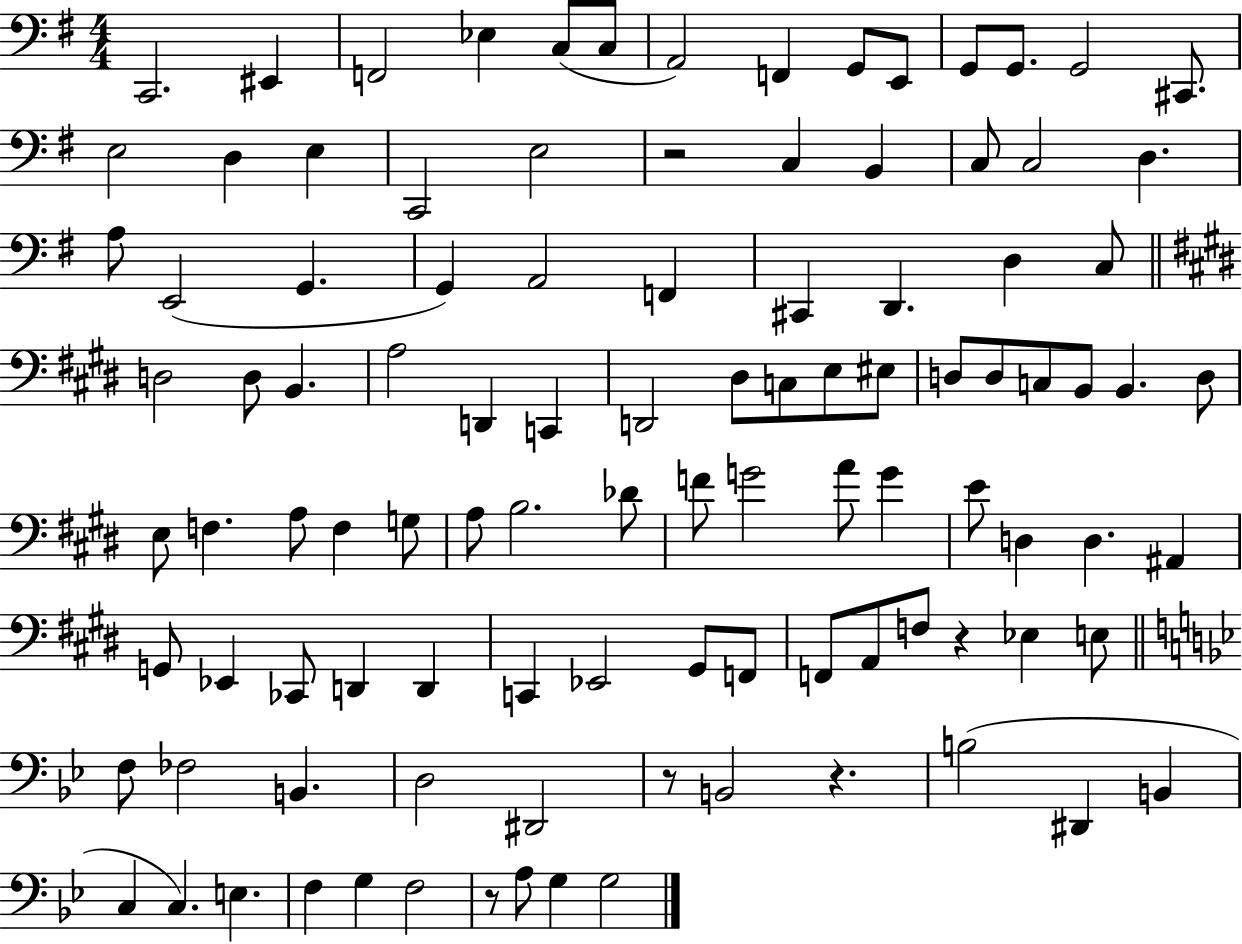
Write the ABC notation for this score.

X:1
T:
M:4/4
L:1/8
K:G clef=bass
C,,6 ^E,,2 | =F,,4 _E,2 (C, C, | A,,4) =F,,2 G,, E,, | G,, G,,3/2 G,,4 ^C,,3/2 |
E,4 D,2 E,2 | C,,4 E,4 | z4 C,2 B,,2 | C, C,4 D,3 |
A, (E,,4 G,,3 | G,,2) A,,4 =F,,2 | ^C,,2 D,,3 D,2 =C, ||
K:E clef=bass
=D,4 =D, B,,3 | A,4 =D,,2 =C,,2 | =D,,4 ^D, =C, E, ^E, | =D, =D, =C, B,, B,,3 =D, |
E, =F,3 A, =F,2 =G, | A, B,6 _D | =F =G4 A =G2 | E =D,2 =D,3 ^A,,2 |
=G,, _E,,2 _C,, =D,,2 =D,,2 | =C,,2 _E,,4 G,, =F,, | =F,, A,, =F, z2 _E,2 =E, ||
K:Bb clef=bass
F, _F,4 =B,,3 | D,4 ^D,,4 | z =B,,4 z3 | (=B,4 ^D,,2 =B,,2 |
C,2 C,3) =E,3 | F,2 G,2 F,4 | z A, G,2 G,4 |]